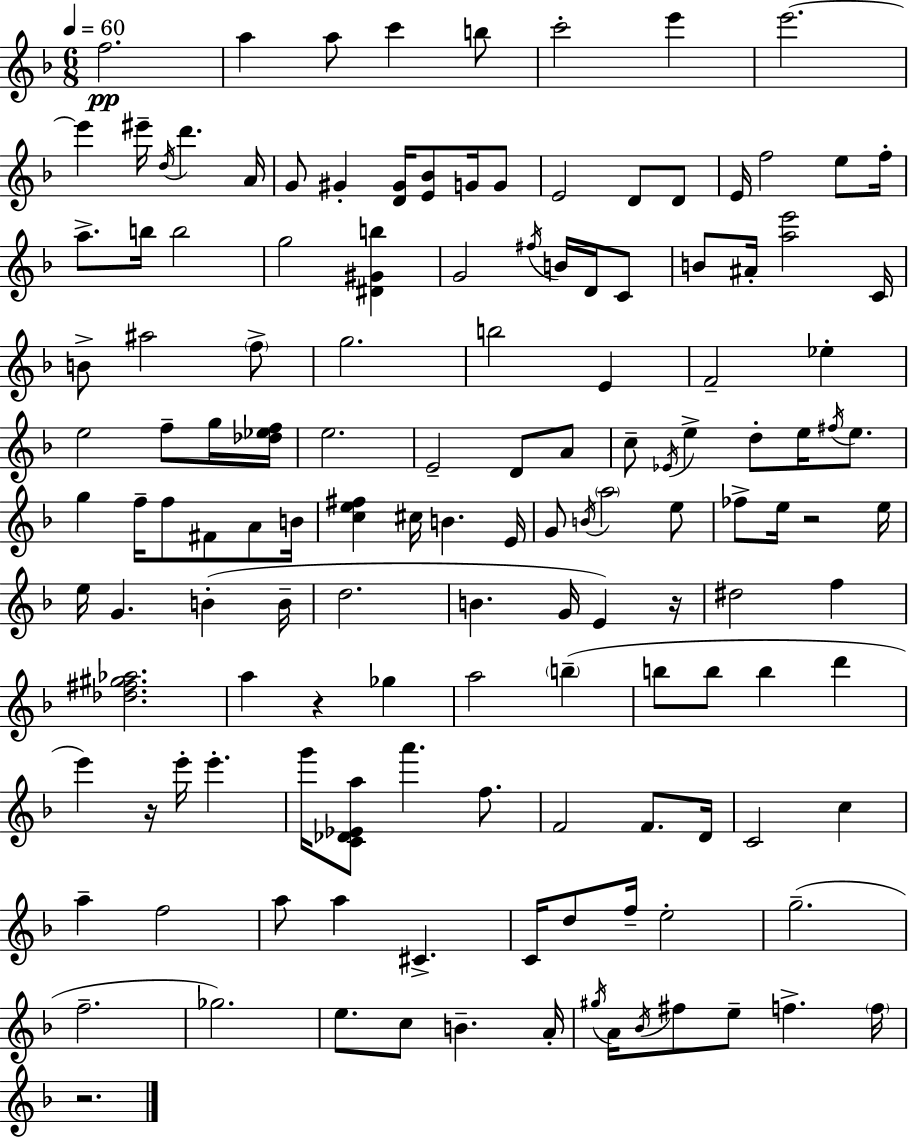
{
  \clef treble
  \numericTimeSignature
  \time 6/8
  \key f \major
  \tempo 4 = 60
  f''2.\pp | a''4 a''8 c'''4 b''8 | c'''2-. e'''4 | e'''2.~ | \break e'''4 eis'''16-- \acciaccatura { d''16 } d'''4. a'16 | g'8 gis'4-. <d' gis'>16 <e' bes'>8 g'16 g'8 | e'2 d'8 d'8 | e'16 f''2 e''8 f''16-. | \break a''8.-> b''16 b''2 | g''2 <dis' gis' b''>4 | g'2 \acciaccatura { fis''16 } b'16 d'16 c'8 | b'8 ais'16-. <a'' e'''>2 c'16 | \break b'8-> ais''2 \parenthesize f''8-> | g''2. | b''2 e'4 | f'2-- ees''4-. | \break e''2 f''8-- g''16 <des'' ees'' f''>16 | e''2. | e'2-- d'8 a'8 | c''8-- \acciaccatura { ees'16 } e''4-> d''8-. e''16 \acciaccatura { fis''16 } e''8. | \break g''4 f''16-- f''8 fis'8 a'8 b'16 | <c'' e'' fis''>4 cis''16 b'4. e'16 | g'8 \acciaccatura { b'16 } \parenthesize a''2 e''8 | fes''8-> e''16 r2 e''16 | \break e''16 g'4. b'4-.( b'16-- | d''2. | b'4. g'16 e'4) r16 | dis''2 f''4 | \break <des'' fis'' gis'' aes''>2. | a''4 r4 ges''4 | a''2 \parenthesize b''4--( | b''8 b''8 b''4 d'''4 | \break e'''4) r16 e'''16-. e'''4.-. | g'''16 <c' des' ees' a''>8 a'''4. f''8. | f'2 f'8. d'16 | c'2 c''4 | \break a''4-- f''2 | a''8 a''4 cis'4.-> | c'16 d''8 f''16-- e''2-. | g''2.--( | \break f''2.-- | ges''2.) | e''8. c''8 b'4.-- a'16-. | \acciaccatura { gis''16 } a'16 \acciaccatura { bes'16 } fis''8 e''8-- f''4.-> \parenthesize f''16 | \break r2. | \bar "|."
}